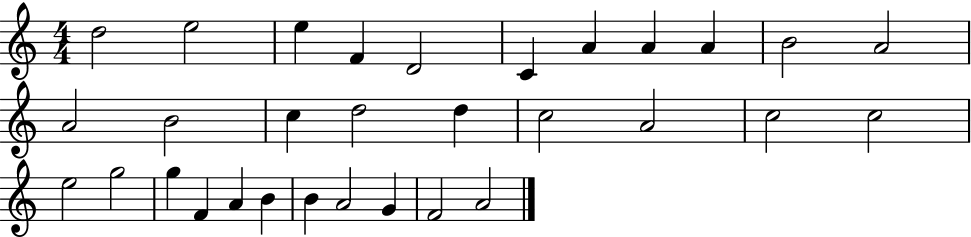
X:1
T:
M:4/4
L:1/8
K:C
d4 e4 | e2 F2 D4 | C2 A2 A2 A2 | B4 A4 |
A4 B4 | c2 d4 d2 | c4 A4 | c4 c4 |
e4 g4 | g2 F2 A2 B2 | B2 A4 G2 | F4 A4 |]